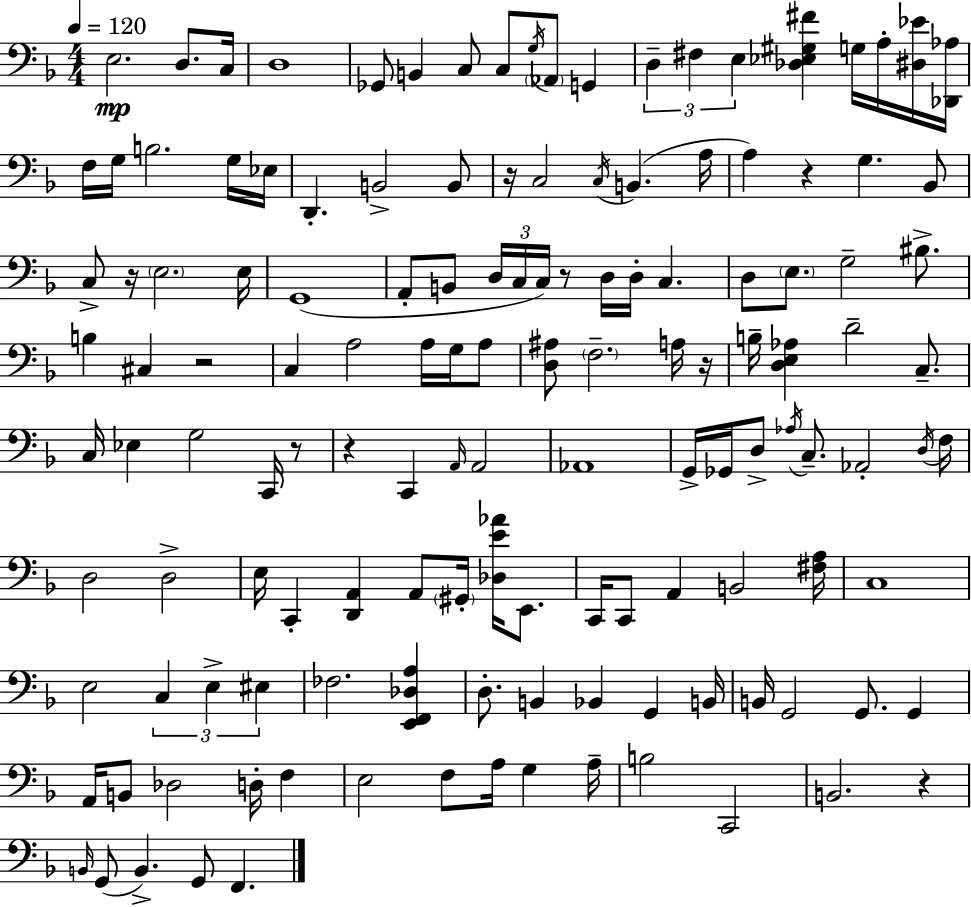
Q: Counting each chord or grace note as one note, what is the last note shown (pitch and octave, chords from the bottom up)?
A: F2